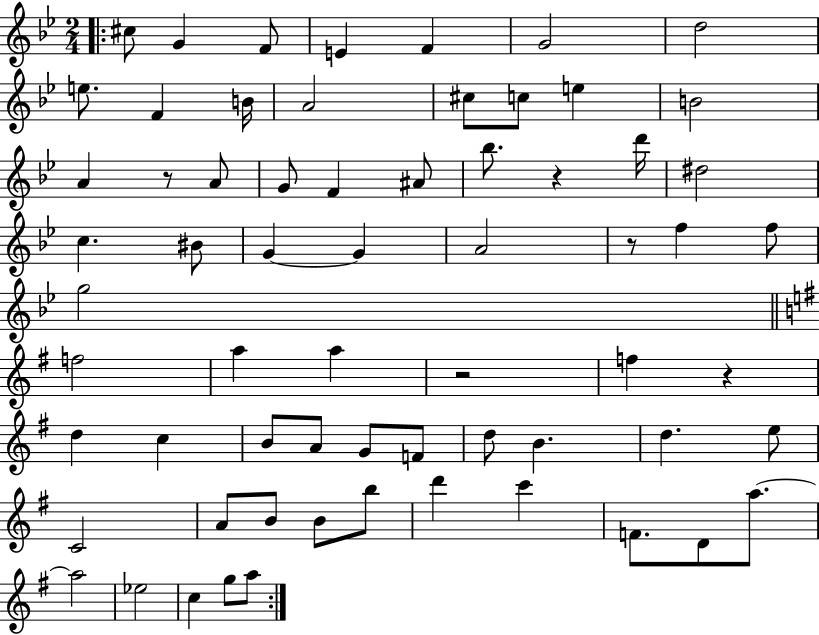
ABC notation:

X:1
T:
M:2/4
L:1/8
K:Bb
|: ^c G2 F | =E2 F2 | G4 | d4 |
=e3/2 F2 =B/2 | A4 | ^c =c =e2 | =B4 |
A2 z A | G F2 ^A | b3/2 z2 d'/2 | ^d4 |
c3 ^B | G2- G2 | A4 | z f2 f |
g4 ||
K:G
=f4 | a2 a2 | z4 | =f2 z2 |
d2 c2 | B A G =F | d B3 | d3 e |
C4 | A B B b | d'2 c'2 | =F3/2 D a3/2- |
a4 | _e4 | c2 g a :|